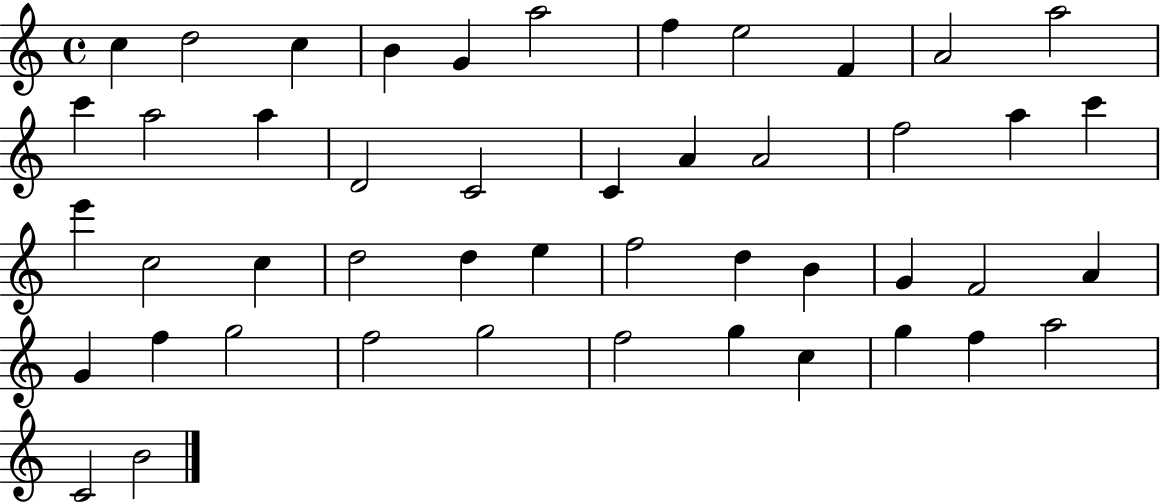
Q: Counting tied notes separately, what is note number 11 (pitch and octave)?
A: A5